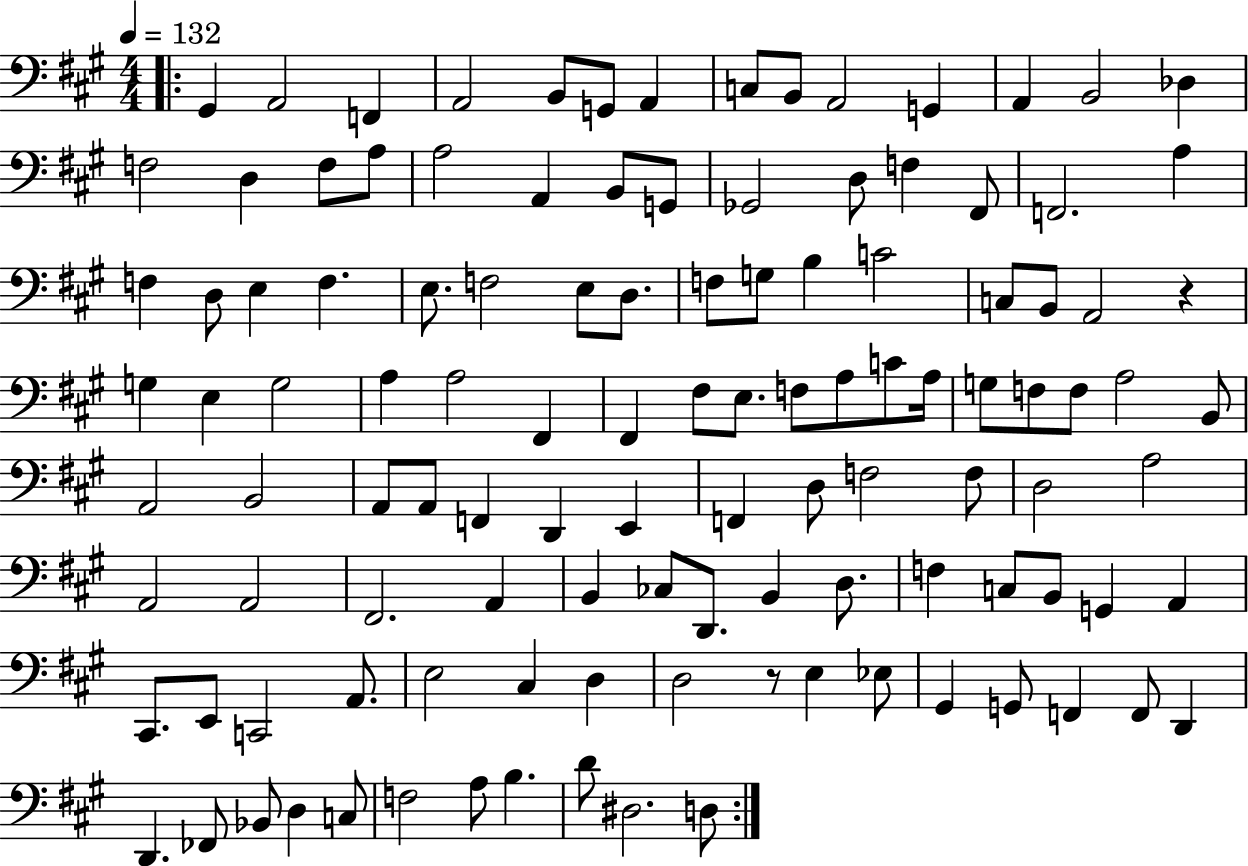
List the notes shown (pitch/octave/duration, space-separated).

G#2/q A2/h F2/q A2/h B2/e G2/e A2/q C3/e B2/e A2/h G2/q A2/q B2/h Db3/q F3/h D3/q F3/e A3/e A3/h A2/q B2/e G2/e Gb2/h D3/e F3/q F#2/e F2/h. A3/q F3/q D3/e E3/q F3/q. E3/e. F3/h E3/e D3/e. F3/e G3/e B3/q C4/h C3/e B2/e A2/h R/q G3/q E3/q G3/h A3/q A3/h F#2/q F#2/q F#3/e E3/e. F3/e A3/e C4/e A3/s G3/e F3/e F3/e A3/h B2/e A2/h B2/h A2/e A2/e F2/q D2/q E2/q F2/q D3/e F3/h F3/e D3/h A3/h A2/h A2/h F#2/h. A2/q B2/q Cb3/e D2/e. B2/q D3/e. F3/q C3/e B2/e G2/q A2/q C#2/e. E2/e C2/h A2/e. E3/h C#3/q D3/q D3/h R/e E3/q Eb3/e G#2/q G2/e F2/q F2/e D2/q D2/q. Fb2/e Bb2/e D3/q C3/e F3/h A3/e B3/q. D4/e D#3/h. D3/e